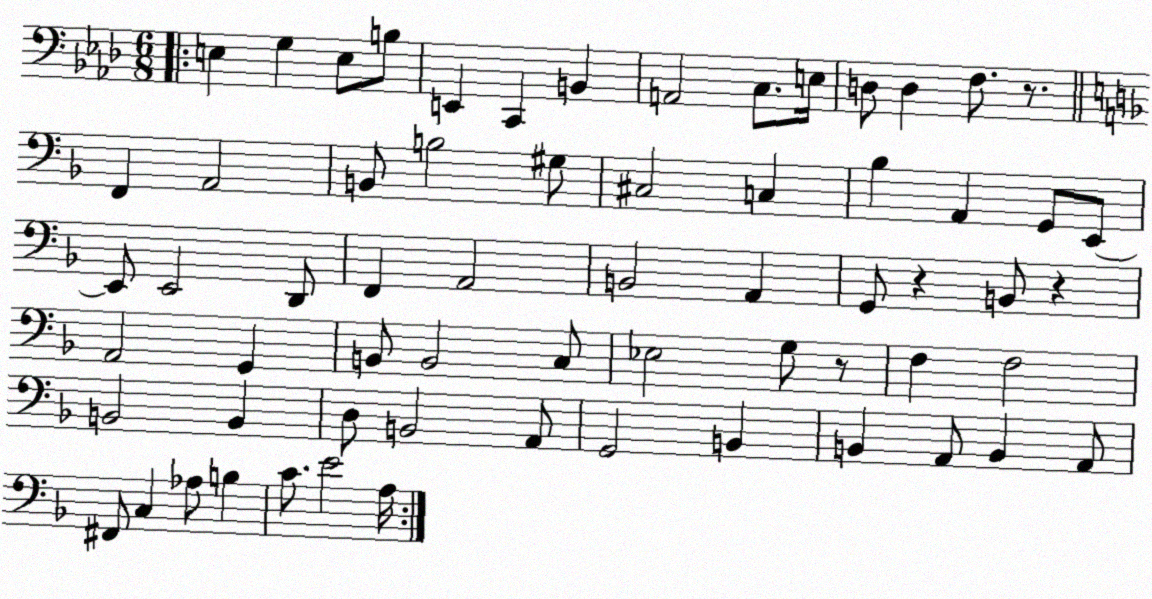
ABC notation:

X:1
T:
M:6/8
L:1/8
K:Ab clef=bass
|: =E,2 G,2 =E, =B, | =E,,2 C,,2 =B,,2 | =A,,4 C,3/2 =E,/2 | =D, =D,2 F,3/2 z3/2 ||
K:F clef=bass
F,,2 A,,4 | =B,, =B,4 ^G, | ^C,4 =C,2 | B,2 A,,2 G,, E,,- |
E,, E,,4 D,, | F,,2 A,,4 | =B,,4 A,,2 | G,, z2 =B,, z2 |
A,,4 G,,2 | =B,, =B,,4 C, | _E,4 G, z | F,2 F,4 |
=B,,4 =B,,2 | D, =B,,4 A,, | G,,4 =B,,2 | =B,,2 A,, =B,,2 A,, |
^F,, C,2 _A, =B,2 | C3/2 E4 A,/2 :|